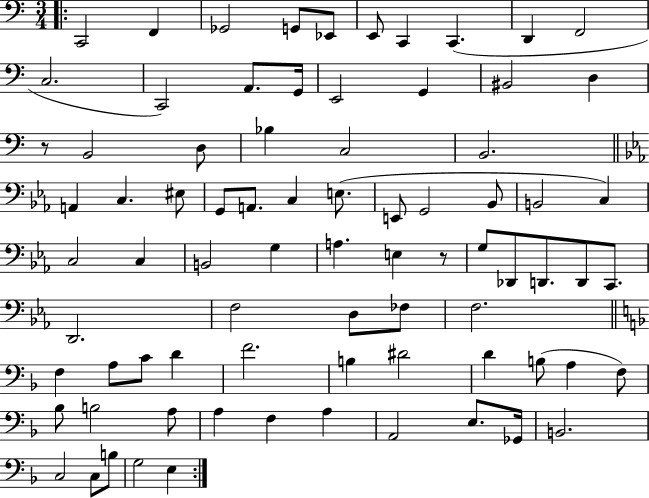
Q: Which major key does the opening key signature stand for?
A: C major